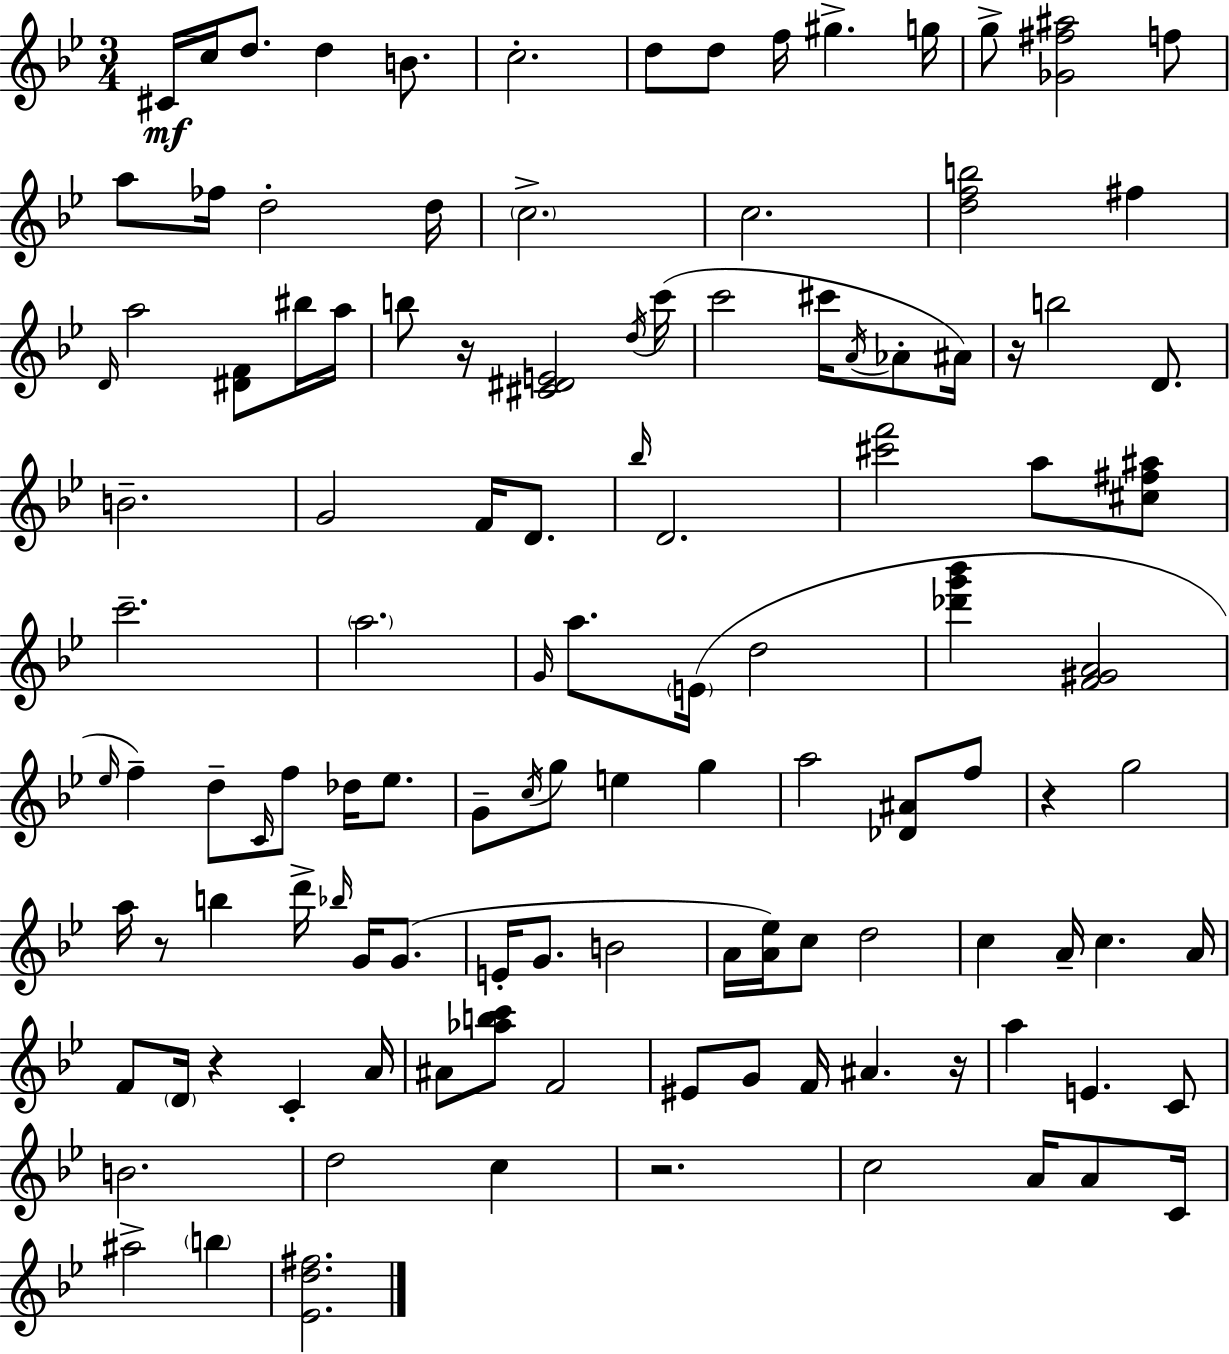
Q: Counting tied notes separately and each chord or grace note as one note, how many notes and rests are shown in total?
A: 119